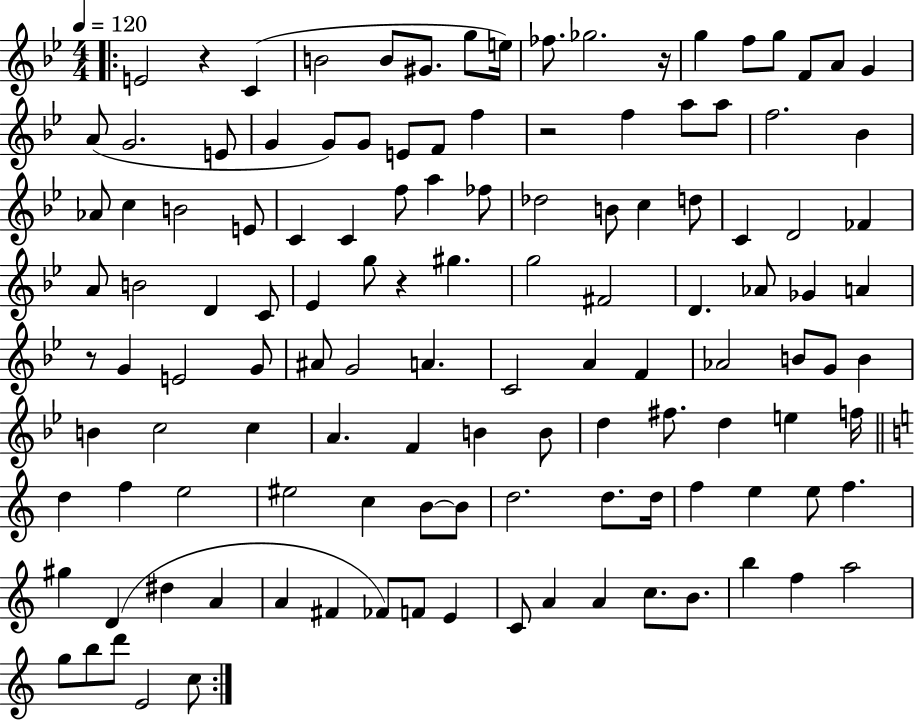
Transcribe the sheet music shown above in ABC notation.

X:1
T:
M:4/4
L:1/8
Q:1/4=120
K:Bb
|: =E4 z2 (C2 | =B4 =B ^G3/2 =g =e/2) | _f3/2 _g6 z/2 | g2 f g F A G2 |
(A G6 =E | G2 G) G =E F f2 | z4 f2 a a | f6 B2 |
_A c2 =B4 =E | C2 C2 f a2 _f | _d4 =B c2 =d | C2 D4 _F2 |
A =B4 D2 C | E2 g z2 ^g3 | g4 ^F4 | D3 _A _G2 =A2 |
z G2 =E4 G | ^A G4 =A3 | C4 A2 F2 | _A4 =B G =B2 |
=B2 c4 c2 | A3 F2 =B2 =B | d2 ^f3/2 d2 =e2 =f/2 ||
K:C
d2 f2 e4 | ^e4 c2 B- B | d6 d3/2 d/2 | f2 e2 e f3 |
^g2 (D2 ^d2 A2 | A2 ^F2 _F) =F E2 | C A2 A2 c3/2 B3/2 | b2 f2 a4 |
g b d' E4 c :|